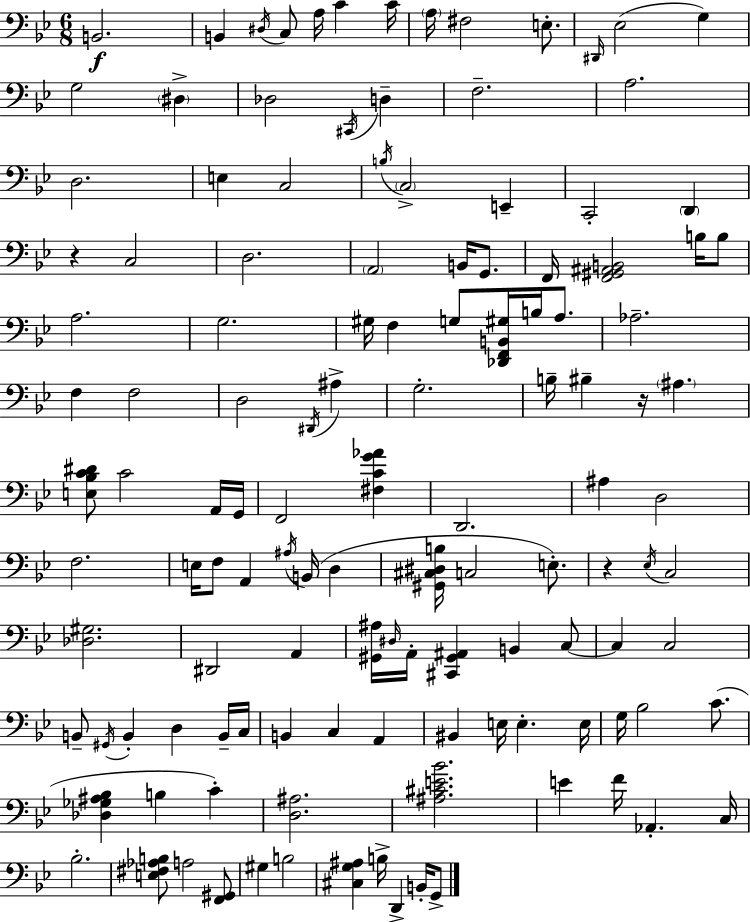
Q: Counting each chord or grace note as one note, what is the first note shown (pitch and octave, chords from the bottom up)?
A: B2